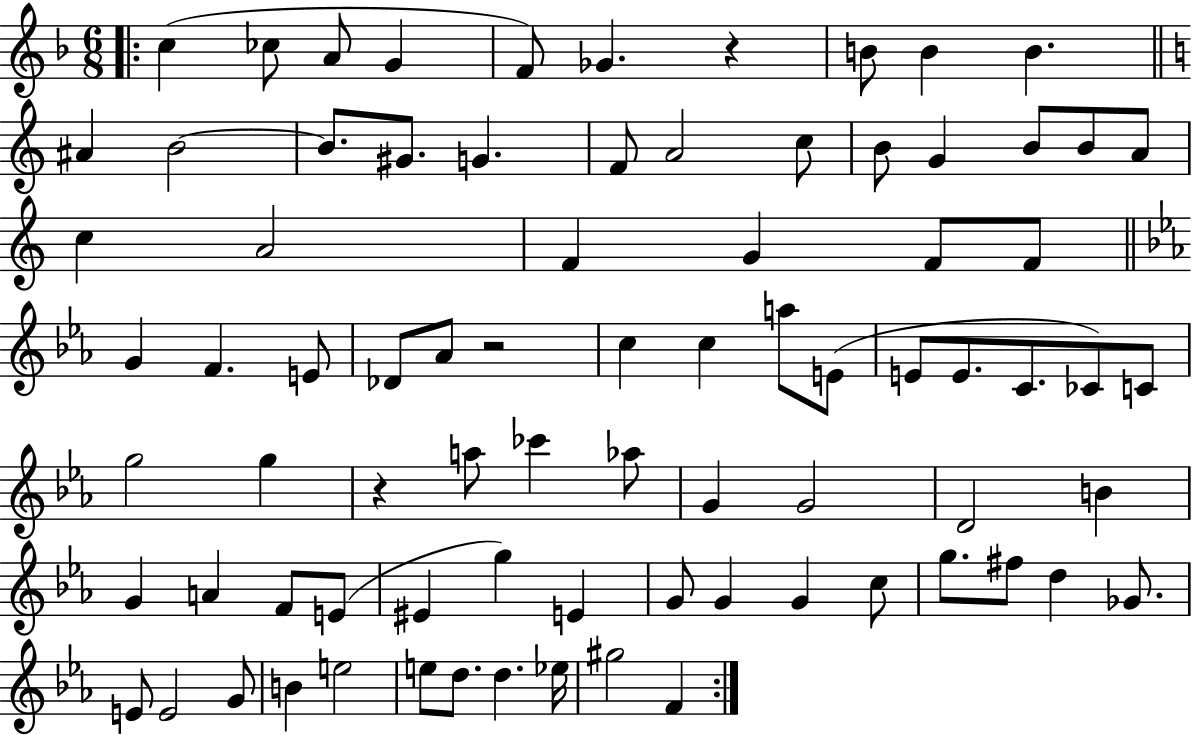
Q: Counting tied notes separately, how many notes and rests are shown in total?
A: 80